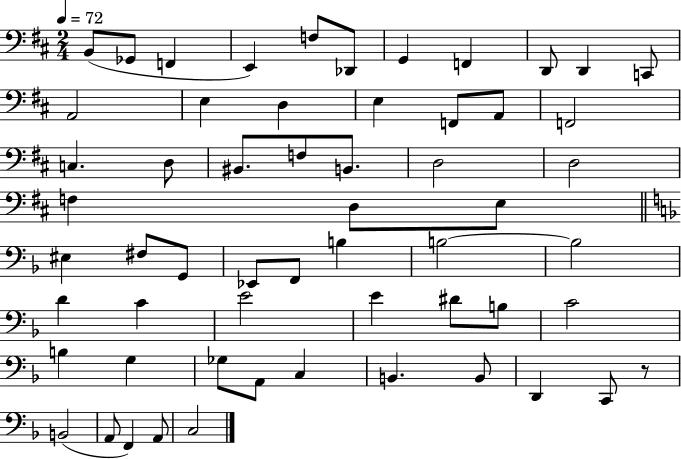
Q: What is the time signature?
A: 2/4